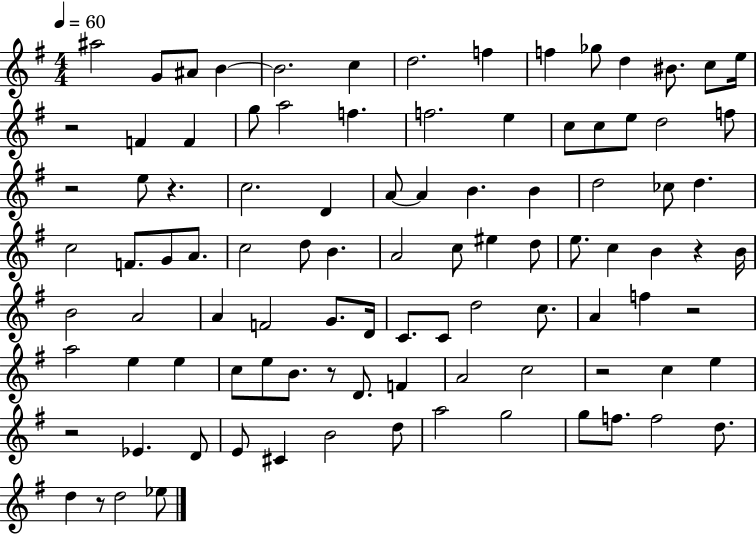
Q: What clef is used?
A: treble